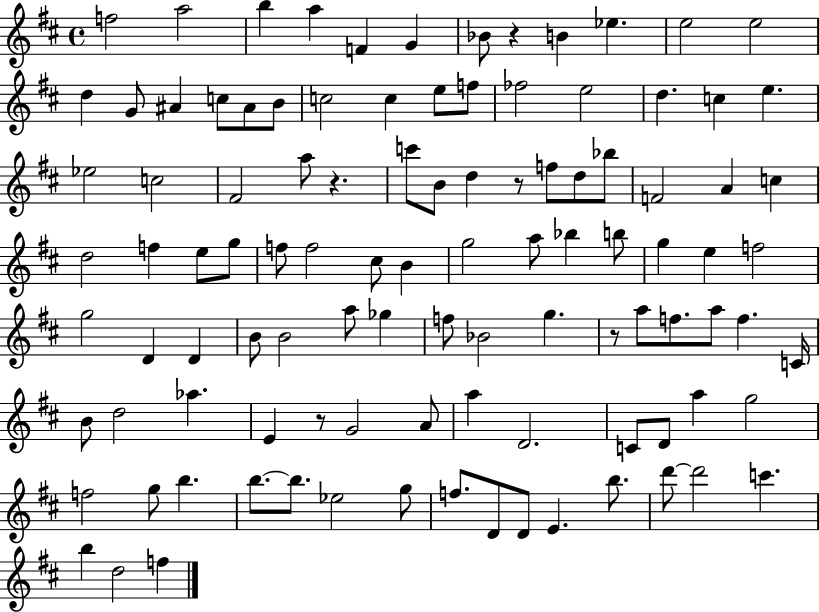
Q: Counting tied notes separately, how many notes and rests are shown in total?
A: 104